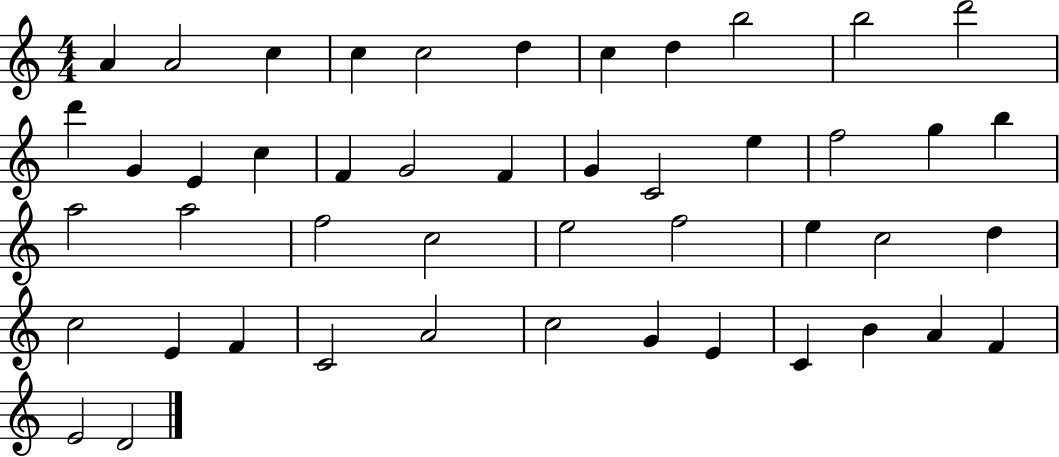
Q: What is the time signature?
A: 4/4